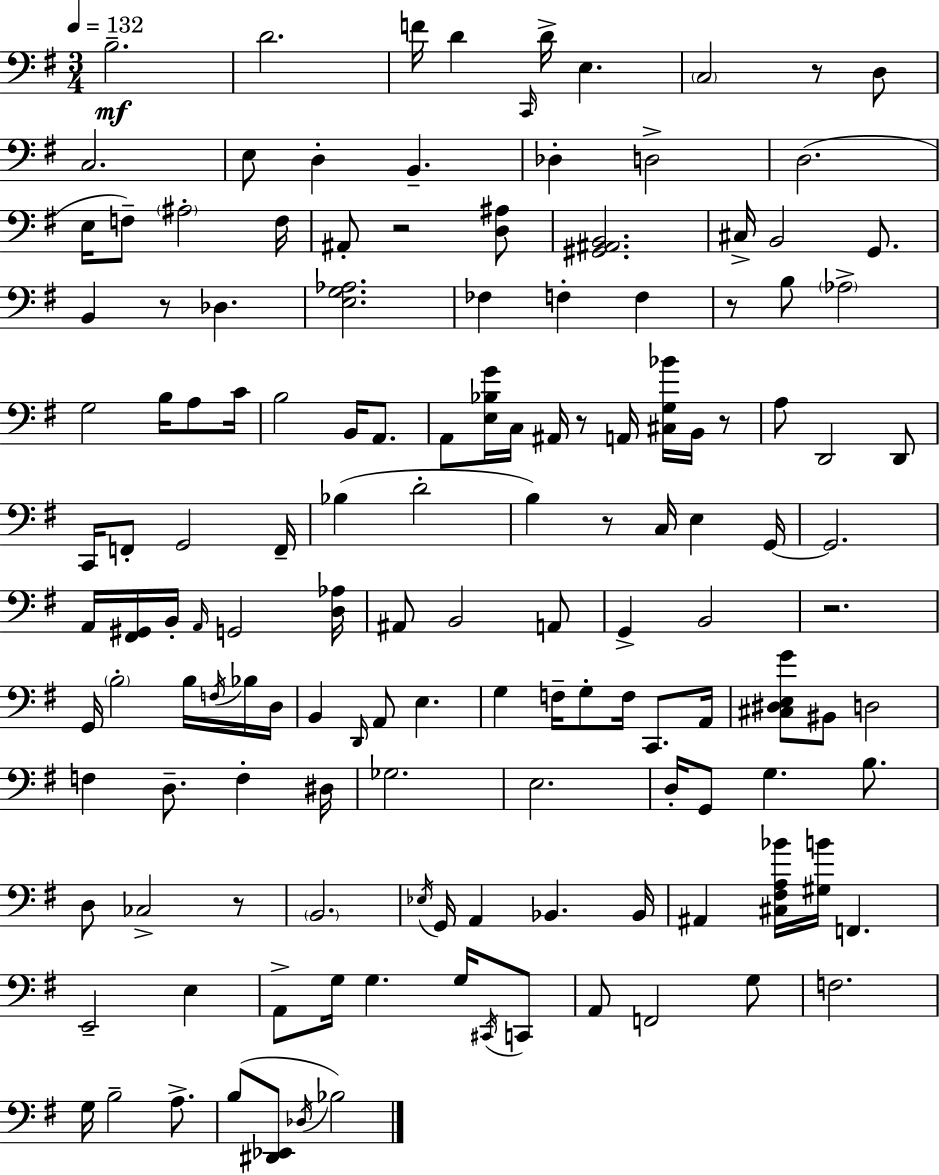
{
  \clef bass
  \numericTimeSignature
  \time 3/4
  \key e \minor
  \tempo 4 = 132
  b2.--\mf | d'2. | f'16 d'4 \grace { c,16 } d'16-> e4. | \parenthesize c2 r8 d8 | \break c2. | e8 d4-. b,4.-- | des4-. d2-> | d2.( | \break e16 f8--) \parenthesize ais2-. f16 | ais,8-. r2 <d ais>8 | <gis, ais, b,>2. | cis16-> b,2 g,8. | \break b,4 r8 des4. | <e g aes>2. | fes4 f4-. f4 | r8 b8 \parenthesize aes2-> | \break g2 b16 a8 c'16 | b2 b,16 a,8. | a,8 <e bes g'>16 c16 ais,16 r8 a,16 <cis g bes'>16 b,16 r8 | a8 d,2 d,8 | \break c,16 f,8-. g,2 f,16-- | bes4( d'2-. | b4) r8 c16 e4 g,16~ | g,2. | \break a,16 <fis, gis,>16 b,16-. \grace { a,16 } g,2 <d aes>16 | ais,8 b,2 a,8 | g,4-> b,2 | r2. | \break g,16 \parenthesize b2-. b16 \acciaccatura { f16 } bes16 d16 | b,4 \grace { d,16 } a,8 e4. | g4 f16-- g8-. f16 c,8. a,16 | <cis dis e g'>8 bis,8 d2 | \break f4 d8.-- f4-. dis16 | ges2. | e2. | d16-. g,8 g4. b8. | \break d8 ces2-> r8 | \parenthesize b,2. | \acciaccatura { ees16 } g,16 a,4 bes,4. bes,16 | ais,4 <cis fis a bes'>16 <gis b'>16 f,4. | \break e,2-- e4 | a,8-> g16 g4. g16 \acciaccatura { cis,16 } c,8 | a,8 f,2 g8 | f2. | \break g16 b2-- a8.-> | b8( <dis, ees,>8 \acciaccatura { des16 }) bes2 | \bar "|."
}